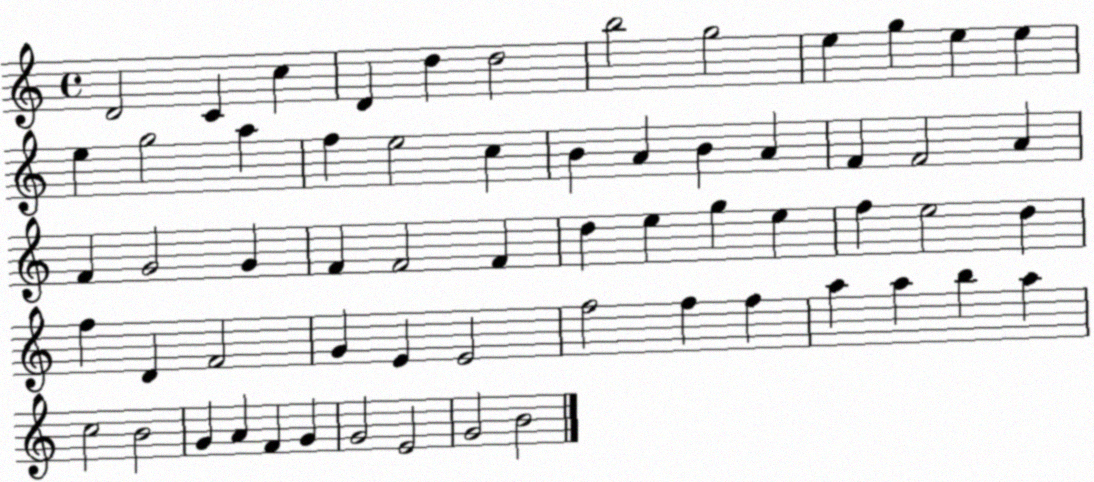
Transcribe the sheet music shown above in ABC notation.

X:1
T:
M:C
L:1/8
K:C
D4 C2 c2 | D2 d2 d4 | b4 g4 | e2 g2 e2 e2 |
e2 g4 a2 | f2 e4 c2 | B2 A2 B2 A2 | F2 F4 A2 |
F2 G4 G2 | F2 F4 F2 | d2 e2 g2 e2 | f2 e4 d2 |
f2 D2 F4 | G2 E2 E4 | f4 f2 f2 | a2 a2 b2 a2 |
c4 B4 | G2 A2 F2 G2 | G4 E4 | G4 B4 |]